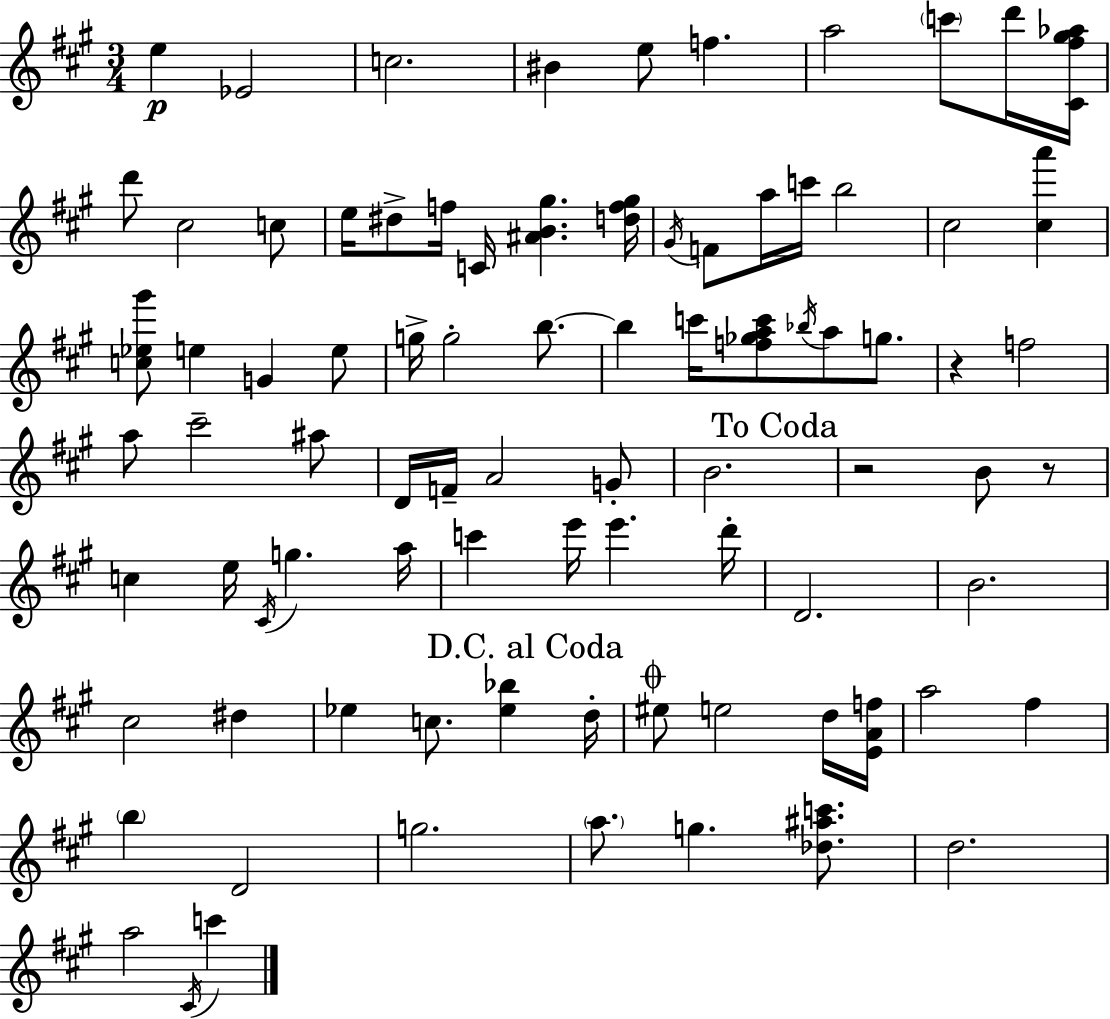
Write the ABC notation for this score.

X:1
T:
M:3/4
L:1/8
K:A
!p!e2 _E4 | =c6 | ^B2 e =f3 | a4 =c' d'/2 [^Cfg_a]/2 |
d' c4 =c | e/2 !accent!^d =f/2 =C/2 [^ABg]3 [=d=fg]/2 | {/G/2} =F a/2 =c'/2 b4 | c4 [ca']2 |
[=c_eg'] =e2 =G2 =e | !accent!=g/2 .=g4 b3/2- | b2 =c'/2 [=f_ga=c'] {/_b/2} a =g3/2 | z2 =f4 |
a !tenuto!c'4 ^a | D/2 !tenuto!=F/2 A4 .=G | B6 "^To Coda"| z4 B z |
=c2 e/2 {/^C/2} =g3 a/2 | =c'2 e'/2 e'3 .d'/2 | D6 | B6 |
c4 ^d2 | _e2 =c3/2 [_e_b]2 .d/2 "^D.C. al Coda"| !coda!^e =e4 d/2 [=EA=f]/2 | a4 f2 |
b2 D4 | =g6 | a3/2 =g3 [_d^a=c']3/2 | d6 |
a4 {/C/2} =c'2 |]